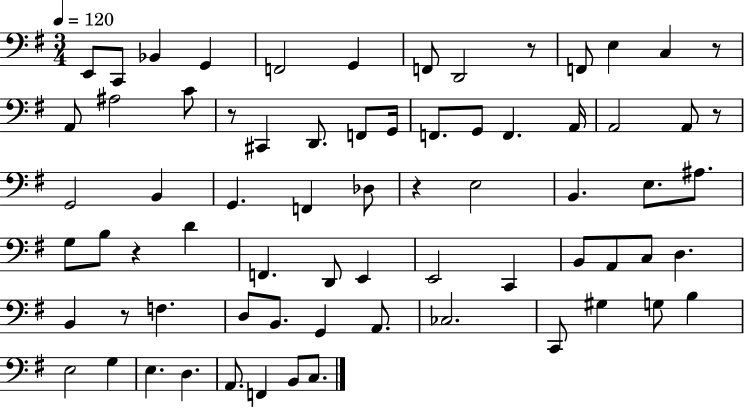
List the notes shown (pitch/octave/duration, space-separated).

E2/e C2/e Bb2/q G2/q F2/h G2/q F2/e D2/h R/e F2/e E3/q C3/q R/e A2/e A#3/h C4/e R/e C#2/q D2/e. F2/e G2/s F2/e. G2/e F2/q. A2/s A2/h A2/e R/e G2/h B2/q G2/q. F2/q Db3/e R/q E3/h B2/q. E3/e. A#3/e. G3/e B3/e R/q D4/q F2/q. D2/e E2/q E2/h C2/q B2/e A2/e C3/e D3/q. B2/q R/e F3/q. D3/e B2/e. G2/q A2/e. Cb3/h. C2/e G#3/q G3/e B3/q E3/h G3/q E3/q. D3/q. A2/e. F2/q B2/e C3/e.